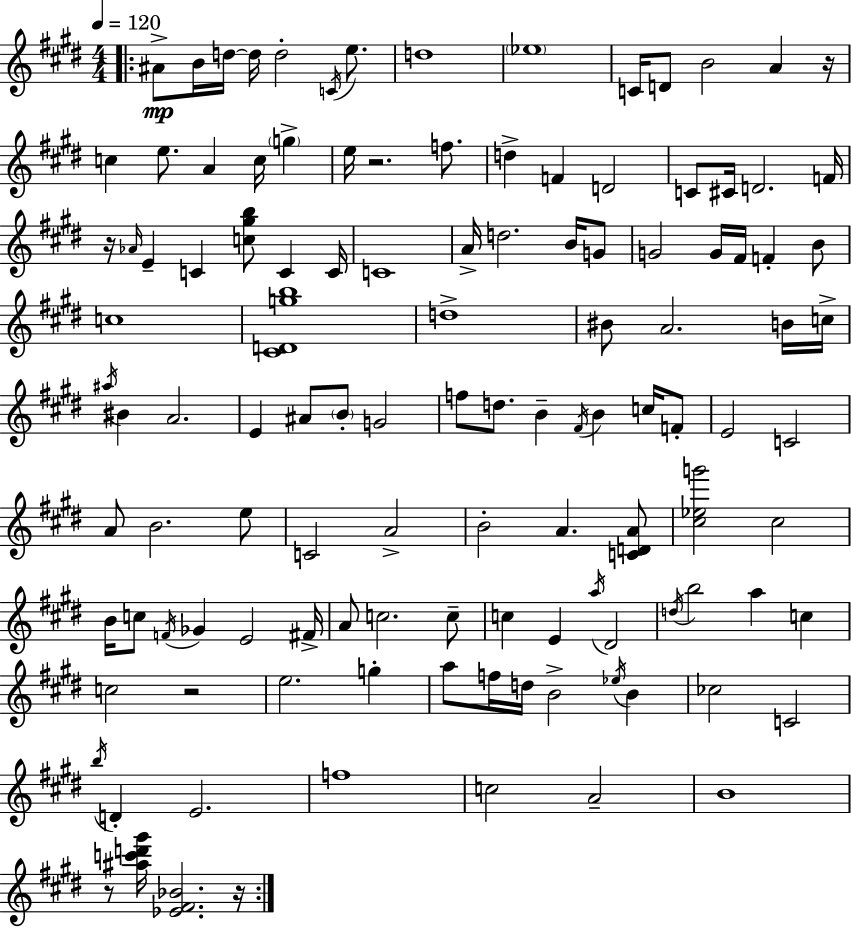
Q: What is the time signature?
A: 4/4